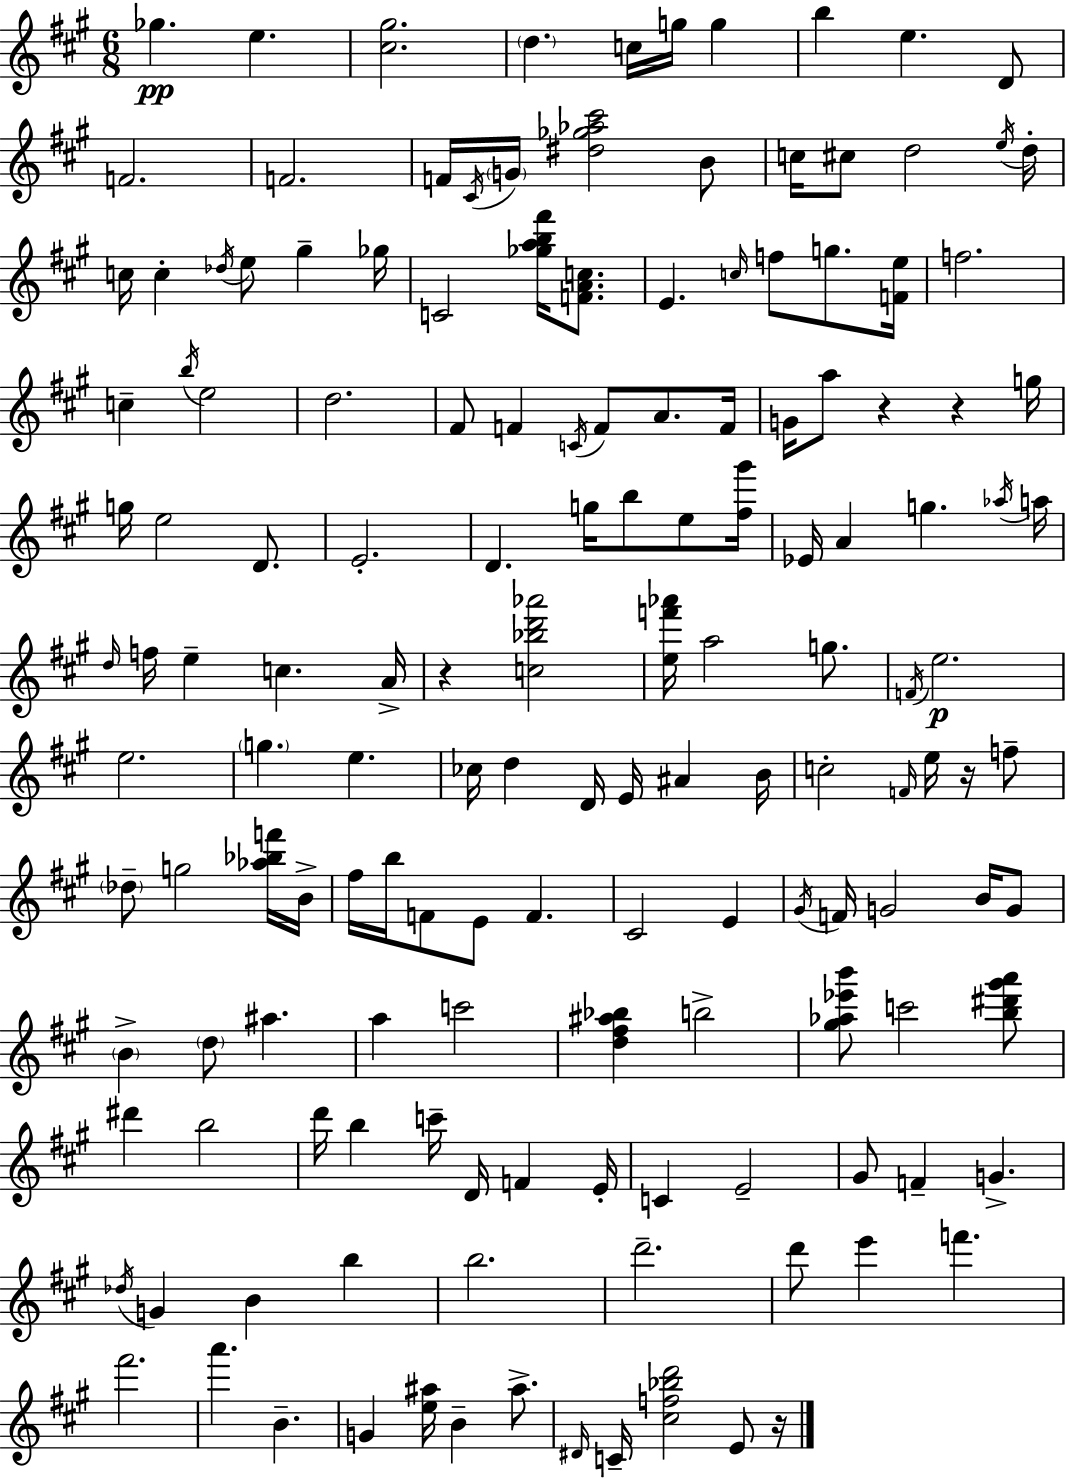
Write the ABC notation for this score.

X:1
T:
M:6/8
L:1/8
K:A
!pp!_g3 e3 | [cg]6 | d3 =c/2 =g/2 =g2 | b2 e3 D |
=F6 | =F6 | =F/2 {/C/2} =G/2 [^d_g_ac']4 B | =c/2 ^c d4 {/e/2} .d/2 |
=c/2 .=c2 {/_d/2} e !tenuto!g2 _g/2 | =C4 [_gabf']/2 [=FA=c]3/2 | E3 {=c/2} =f =g3/2 [=Fe]/2 | =f6 |
!tenuto!=c2 {/b/2} e4 | d6 | F =F2 {/=C/2} =F A3/2 =F/2 | =G/2 a z2 z2 =g/2 |
=g/2 e4 D3/2 | .E6 | D3 =g/2 b e [f^g']/2 | _E/2 A2 =g3 {/_a/2} =a/2 |
{d/2} =f/2 !tenuto!e2 =c3 !accent!A/2 | z2 [=c_bd'_a']4 | [e=f'_a']/2 =a4 =g3/2 | {/=F/2} !p!e6 |
e6 | =g3 e3 | _c/2 d2 D/2 E/2 ^A2 B/2 | .=c4 {=F/2} e/2 z/2 !tenuto!=f |
!tenuto!_d =g4 [_a_b=f']/2 !accent!=B/2 | f/2 b/2 =F E =F3 | C4 E2 | {/G/2} =F/2 =G4 B/2 =G |
!accent!B2 d ^a3 | a2 =c'4 | [df^a_b]2 !accent!=b4 | [g_a_e'b'] =c'4 [b^d'g'=a'] |
^d'2 b4 | d'/2 b2 !tenuto!=c'/2 D/2 =F2 .E/2 | =C2 !tenuto!E4 | G !tenuto!=F2 !accent!=G3 |
{/_d/2} =G2 B2 b2 | b6 | !tenuto!d'6 | d' e'2 =f'3 |
f'6 | a'3 !tenuto!B3 | =G2 [e^a]/2 !tenuto!B2 !accent!^a3/2 | {^D/2} !tenuto!=C/2 [^c=f_b=d']4 E z/2 |]